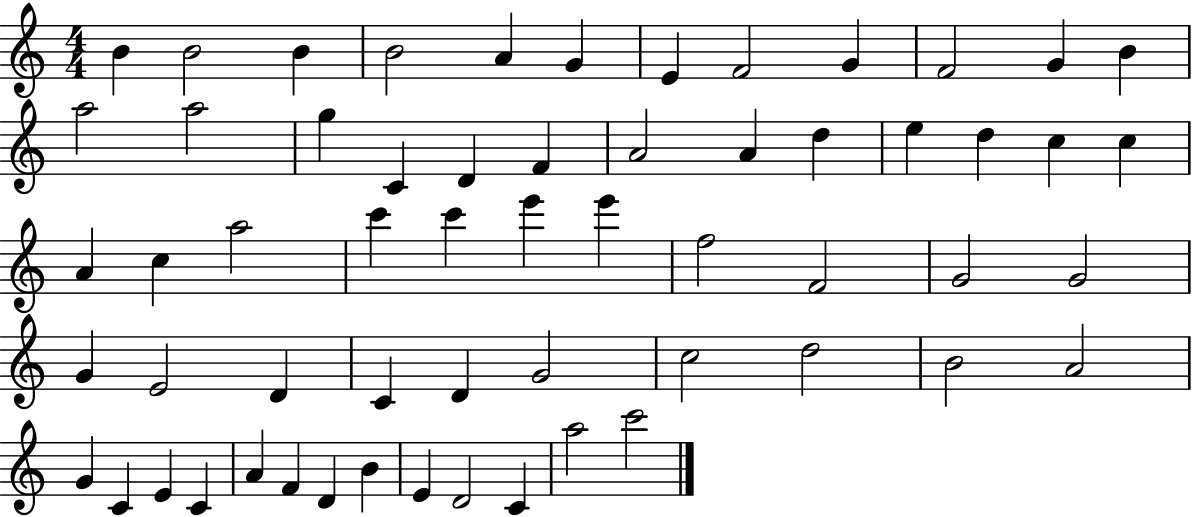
{
  \clef treble
  \numericTimeSignature
  \time 4/4
  \key c \major
  b'4 b'2 b'4 | b'2 a'4 g'4 | e'4 f'2 g'4 | f'2 g'4 b'4 | \break a''2 a''2 | g''4 c'4 d'4 f'4 | a'2 a'4 d''4 | e''4 d''4 c''4 c''4 | \break a'4 c''4 a''2 | c'''4 c'''4 e'''4 e'''4 | f''2 f'2 | g'2 g'2 | \break g'4 e'2 d'4 | c'4 d'4 g'2 | c''2 d''2 | b'2 a'2 | \break g'4 c'4 e'4 c'4 | a'4 f'4 d'4 b'4 | e'4 d'2 c'4 | a''2 c'''2 | \break \bar "|."
}